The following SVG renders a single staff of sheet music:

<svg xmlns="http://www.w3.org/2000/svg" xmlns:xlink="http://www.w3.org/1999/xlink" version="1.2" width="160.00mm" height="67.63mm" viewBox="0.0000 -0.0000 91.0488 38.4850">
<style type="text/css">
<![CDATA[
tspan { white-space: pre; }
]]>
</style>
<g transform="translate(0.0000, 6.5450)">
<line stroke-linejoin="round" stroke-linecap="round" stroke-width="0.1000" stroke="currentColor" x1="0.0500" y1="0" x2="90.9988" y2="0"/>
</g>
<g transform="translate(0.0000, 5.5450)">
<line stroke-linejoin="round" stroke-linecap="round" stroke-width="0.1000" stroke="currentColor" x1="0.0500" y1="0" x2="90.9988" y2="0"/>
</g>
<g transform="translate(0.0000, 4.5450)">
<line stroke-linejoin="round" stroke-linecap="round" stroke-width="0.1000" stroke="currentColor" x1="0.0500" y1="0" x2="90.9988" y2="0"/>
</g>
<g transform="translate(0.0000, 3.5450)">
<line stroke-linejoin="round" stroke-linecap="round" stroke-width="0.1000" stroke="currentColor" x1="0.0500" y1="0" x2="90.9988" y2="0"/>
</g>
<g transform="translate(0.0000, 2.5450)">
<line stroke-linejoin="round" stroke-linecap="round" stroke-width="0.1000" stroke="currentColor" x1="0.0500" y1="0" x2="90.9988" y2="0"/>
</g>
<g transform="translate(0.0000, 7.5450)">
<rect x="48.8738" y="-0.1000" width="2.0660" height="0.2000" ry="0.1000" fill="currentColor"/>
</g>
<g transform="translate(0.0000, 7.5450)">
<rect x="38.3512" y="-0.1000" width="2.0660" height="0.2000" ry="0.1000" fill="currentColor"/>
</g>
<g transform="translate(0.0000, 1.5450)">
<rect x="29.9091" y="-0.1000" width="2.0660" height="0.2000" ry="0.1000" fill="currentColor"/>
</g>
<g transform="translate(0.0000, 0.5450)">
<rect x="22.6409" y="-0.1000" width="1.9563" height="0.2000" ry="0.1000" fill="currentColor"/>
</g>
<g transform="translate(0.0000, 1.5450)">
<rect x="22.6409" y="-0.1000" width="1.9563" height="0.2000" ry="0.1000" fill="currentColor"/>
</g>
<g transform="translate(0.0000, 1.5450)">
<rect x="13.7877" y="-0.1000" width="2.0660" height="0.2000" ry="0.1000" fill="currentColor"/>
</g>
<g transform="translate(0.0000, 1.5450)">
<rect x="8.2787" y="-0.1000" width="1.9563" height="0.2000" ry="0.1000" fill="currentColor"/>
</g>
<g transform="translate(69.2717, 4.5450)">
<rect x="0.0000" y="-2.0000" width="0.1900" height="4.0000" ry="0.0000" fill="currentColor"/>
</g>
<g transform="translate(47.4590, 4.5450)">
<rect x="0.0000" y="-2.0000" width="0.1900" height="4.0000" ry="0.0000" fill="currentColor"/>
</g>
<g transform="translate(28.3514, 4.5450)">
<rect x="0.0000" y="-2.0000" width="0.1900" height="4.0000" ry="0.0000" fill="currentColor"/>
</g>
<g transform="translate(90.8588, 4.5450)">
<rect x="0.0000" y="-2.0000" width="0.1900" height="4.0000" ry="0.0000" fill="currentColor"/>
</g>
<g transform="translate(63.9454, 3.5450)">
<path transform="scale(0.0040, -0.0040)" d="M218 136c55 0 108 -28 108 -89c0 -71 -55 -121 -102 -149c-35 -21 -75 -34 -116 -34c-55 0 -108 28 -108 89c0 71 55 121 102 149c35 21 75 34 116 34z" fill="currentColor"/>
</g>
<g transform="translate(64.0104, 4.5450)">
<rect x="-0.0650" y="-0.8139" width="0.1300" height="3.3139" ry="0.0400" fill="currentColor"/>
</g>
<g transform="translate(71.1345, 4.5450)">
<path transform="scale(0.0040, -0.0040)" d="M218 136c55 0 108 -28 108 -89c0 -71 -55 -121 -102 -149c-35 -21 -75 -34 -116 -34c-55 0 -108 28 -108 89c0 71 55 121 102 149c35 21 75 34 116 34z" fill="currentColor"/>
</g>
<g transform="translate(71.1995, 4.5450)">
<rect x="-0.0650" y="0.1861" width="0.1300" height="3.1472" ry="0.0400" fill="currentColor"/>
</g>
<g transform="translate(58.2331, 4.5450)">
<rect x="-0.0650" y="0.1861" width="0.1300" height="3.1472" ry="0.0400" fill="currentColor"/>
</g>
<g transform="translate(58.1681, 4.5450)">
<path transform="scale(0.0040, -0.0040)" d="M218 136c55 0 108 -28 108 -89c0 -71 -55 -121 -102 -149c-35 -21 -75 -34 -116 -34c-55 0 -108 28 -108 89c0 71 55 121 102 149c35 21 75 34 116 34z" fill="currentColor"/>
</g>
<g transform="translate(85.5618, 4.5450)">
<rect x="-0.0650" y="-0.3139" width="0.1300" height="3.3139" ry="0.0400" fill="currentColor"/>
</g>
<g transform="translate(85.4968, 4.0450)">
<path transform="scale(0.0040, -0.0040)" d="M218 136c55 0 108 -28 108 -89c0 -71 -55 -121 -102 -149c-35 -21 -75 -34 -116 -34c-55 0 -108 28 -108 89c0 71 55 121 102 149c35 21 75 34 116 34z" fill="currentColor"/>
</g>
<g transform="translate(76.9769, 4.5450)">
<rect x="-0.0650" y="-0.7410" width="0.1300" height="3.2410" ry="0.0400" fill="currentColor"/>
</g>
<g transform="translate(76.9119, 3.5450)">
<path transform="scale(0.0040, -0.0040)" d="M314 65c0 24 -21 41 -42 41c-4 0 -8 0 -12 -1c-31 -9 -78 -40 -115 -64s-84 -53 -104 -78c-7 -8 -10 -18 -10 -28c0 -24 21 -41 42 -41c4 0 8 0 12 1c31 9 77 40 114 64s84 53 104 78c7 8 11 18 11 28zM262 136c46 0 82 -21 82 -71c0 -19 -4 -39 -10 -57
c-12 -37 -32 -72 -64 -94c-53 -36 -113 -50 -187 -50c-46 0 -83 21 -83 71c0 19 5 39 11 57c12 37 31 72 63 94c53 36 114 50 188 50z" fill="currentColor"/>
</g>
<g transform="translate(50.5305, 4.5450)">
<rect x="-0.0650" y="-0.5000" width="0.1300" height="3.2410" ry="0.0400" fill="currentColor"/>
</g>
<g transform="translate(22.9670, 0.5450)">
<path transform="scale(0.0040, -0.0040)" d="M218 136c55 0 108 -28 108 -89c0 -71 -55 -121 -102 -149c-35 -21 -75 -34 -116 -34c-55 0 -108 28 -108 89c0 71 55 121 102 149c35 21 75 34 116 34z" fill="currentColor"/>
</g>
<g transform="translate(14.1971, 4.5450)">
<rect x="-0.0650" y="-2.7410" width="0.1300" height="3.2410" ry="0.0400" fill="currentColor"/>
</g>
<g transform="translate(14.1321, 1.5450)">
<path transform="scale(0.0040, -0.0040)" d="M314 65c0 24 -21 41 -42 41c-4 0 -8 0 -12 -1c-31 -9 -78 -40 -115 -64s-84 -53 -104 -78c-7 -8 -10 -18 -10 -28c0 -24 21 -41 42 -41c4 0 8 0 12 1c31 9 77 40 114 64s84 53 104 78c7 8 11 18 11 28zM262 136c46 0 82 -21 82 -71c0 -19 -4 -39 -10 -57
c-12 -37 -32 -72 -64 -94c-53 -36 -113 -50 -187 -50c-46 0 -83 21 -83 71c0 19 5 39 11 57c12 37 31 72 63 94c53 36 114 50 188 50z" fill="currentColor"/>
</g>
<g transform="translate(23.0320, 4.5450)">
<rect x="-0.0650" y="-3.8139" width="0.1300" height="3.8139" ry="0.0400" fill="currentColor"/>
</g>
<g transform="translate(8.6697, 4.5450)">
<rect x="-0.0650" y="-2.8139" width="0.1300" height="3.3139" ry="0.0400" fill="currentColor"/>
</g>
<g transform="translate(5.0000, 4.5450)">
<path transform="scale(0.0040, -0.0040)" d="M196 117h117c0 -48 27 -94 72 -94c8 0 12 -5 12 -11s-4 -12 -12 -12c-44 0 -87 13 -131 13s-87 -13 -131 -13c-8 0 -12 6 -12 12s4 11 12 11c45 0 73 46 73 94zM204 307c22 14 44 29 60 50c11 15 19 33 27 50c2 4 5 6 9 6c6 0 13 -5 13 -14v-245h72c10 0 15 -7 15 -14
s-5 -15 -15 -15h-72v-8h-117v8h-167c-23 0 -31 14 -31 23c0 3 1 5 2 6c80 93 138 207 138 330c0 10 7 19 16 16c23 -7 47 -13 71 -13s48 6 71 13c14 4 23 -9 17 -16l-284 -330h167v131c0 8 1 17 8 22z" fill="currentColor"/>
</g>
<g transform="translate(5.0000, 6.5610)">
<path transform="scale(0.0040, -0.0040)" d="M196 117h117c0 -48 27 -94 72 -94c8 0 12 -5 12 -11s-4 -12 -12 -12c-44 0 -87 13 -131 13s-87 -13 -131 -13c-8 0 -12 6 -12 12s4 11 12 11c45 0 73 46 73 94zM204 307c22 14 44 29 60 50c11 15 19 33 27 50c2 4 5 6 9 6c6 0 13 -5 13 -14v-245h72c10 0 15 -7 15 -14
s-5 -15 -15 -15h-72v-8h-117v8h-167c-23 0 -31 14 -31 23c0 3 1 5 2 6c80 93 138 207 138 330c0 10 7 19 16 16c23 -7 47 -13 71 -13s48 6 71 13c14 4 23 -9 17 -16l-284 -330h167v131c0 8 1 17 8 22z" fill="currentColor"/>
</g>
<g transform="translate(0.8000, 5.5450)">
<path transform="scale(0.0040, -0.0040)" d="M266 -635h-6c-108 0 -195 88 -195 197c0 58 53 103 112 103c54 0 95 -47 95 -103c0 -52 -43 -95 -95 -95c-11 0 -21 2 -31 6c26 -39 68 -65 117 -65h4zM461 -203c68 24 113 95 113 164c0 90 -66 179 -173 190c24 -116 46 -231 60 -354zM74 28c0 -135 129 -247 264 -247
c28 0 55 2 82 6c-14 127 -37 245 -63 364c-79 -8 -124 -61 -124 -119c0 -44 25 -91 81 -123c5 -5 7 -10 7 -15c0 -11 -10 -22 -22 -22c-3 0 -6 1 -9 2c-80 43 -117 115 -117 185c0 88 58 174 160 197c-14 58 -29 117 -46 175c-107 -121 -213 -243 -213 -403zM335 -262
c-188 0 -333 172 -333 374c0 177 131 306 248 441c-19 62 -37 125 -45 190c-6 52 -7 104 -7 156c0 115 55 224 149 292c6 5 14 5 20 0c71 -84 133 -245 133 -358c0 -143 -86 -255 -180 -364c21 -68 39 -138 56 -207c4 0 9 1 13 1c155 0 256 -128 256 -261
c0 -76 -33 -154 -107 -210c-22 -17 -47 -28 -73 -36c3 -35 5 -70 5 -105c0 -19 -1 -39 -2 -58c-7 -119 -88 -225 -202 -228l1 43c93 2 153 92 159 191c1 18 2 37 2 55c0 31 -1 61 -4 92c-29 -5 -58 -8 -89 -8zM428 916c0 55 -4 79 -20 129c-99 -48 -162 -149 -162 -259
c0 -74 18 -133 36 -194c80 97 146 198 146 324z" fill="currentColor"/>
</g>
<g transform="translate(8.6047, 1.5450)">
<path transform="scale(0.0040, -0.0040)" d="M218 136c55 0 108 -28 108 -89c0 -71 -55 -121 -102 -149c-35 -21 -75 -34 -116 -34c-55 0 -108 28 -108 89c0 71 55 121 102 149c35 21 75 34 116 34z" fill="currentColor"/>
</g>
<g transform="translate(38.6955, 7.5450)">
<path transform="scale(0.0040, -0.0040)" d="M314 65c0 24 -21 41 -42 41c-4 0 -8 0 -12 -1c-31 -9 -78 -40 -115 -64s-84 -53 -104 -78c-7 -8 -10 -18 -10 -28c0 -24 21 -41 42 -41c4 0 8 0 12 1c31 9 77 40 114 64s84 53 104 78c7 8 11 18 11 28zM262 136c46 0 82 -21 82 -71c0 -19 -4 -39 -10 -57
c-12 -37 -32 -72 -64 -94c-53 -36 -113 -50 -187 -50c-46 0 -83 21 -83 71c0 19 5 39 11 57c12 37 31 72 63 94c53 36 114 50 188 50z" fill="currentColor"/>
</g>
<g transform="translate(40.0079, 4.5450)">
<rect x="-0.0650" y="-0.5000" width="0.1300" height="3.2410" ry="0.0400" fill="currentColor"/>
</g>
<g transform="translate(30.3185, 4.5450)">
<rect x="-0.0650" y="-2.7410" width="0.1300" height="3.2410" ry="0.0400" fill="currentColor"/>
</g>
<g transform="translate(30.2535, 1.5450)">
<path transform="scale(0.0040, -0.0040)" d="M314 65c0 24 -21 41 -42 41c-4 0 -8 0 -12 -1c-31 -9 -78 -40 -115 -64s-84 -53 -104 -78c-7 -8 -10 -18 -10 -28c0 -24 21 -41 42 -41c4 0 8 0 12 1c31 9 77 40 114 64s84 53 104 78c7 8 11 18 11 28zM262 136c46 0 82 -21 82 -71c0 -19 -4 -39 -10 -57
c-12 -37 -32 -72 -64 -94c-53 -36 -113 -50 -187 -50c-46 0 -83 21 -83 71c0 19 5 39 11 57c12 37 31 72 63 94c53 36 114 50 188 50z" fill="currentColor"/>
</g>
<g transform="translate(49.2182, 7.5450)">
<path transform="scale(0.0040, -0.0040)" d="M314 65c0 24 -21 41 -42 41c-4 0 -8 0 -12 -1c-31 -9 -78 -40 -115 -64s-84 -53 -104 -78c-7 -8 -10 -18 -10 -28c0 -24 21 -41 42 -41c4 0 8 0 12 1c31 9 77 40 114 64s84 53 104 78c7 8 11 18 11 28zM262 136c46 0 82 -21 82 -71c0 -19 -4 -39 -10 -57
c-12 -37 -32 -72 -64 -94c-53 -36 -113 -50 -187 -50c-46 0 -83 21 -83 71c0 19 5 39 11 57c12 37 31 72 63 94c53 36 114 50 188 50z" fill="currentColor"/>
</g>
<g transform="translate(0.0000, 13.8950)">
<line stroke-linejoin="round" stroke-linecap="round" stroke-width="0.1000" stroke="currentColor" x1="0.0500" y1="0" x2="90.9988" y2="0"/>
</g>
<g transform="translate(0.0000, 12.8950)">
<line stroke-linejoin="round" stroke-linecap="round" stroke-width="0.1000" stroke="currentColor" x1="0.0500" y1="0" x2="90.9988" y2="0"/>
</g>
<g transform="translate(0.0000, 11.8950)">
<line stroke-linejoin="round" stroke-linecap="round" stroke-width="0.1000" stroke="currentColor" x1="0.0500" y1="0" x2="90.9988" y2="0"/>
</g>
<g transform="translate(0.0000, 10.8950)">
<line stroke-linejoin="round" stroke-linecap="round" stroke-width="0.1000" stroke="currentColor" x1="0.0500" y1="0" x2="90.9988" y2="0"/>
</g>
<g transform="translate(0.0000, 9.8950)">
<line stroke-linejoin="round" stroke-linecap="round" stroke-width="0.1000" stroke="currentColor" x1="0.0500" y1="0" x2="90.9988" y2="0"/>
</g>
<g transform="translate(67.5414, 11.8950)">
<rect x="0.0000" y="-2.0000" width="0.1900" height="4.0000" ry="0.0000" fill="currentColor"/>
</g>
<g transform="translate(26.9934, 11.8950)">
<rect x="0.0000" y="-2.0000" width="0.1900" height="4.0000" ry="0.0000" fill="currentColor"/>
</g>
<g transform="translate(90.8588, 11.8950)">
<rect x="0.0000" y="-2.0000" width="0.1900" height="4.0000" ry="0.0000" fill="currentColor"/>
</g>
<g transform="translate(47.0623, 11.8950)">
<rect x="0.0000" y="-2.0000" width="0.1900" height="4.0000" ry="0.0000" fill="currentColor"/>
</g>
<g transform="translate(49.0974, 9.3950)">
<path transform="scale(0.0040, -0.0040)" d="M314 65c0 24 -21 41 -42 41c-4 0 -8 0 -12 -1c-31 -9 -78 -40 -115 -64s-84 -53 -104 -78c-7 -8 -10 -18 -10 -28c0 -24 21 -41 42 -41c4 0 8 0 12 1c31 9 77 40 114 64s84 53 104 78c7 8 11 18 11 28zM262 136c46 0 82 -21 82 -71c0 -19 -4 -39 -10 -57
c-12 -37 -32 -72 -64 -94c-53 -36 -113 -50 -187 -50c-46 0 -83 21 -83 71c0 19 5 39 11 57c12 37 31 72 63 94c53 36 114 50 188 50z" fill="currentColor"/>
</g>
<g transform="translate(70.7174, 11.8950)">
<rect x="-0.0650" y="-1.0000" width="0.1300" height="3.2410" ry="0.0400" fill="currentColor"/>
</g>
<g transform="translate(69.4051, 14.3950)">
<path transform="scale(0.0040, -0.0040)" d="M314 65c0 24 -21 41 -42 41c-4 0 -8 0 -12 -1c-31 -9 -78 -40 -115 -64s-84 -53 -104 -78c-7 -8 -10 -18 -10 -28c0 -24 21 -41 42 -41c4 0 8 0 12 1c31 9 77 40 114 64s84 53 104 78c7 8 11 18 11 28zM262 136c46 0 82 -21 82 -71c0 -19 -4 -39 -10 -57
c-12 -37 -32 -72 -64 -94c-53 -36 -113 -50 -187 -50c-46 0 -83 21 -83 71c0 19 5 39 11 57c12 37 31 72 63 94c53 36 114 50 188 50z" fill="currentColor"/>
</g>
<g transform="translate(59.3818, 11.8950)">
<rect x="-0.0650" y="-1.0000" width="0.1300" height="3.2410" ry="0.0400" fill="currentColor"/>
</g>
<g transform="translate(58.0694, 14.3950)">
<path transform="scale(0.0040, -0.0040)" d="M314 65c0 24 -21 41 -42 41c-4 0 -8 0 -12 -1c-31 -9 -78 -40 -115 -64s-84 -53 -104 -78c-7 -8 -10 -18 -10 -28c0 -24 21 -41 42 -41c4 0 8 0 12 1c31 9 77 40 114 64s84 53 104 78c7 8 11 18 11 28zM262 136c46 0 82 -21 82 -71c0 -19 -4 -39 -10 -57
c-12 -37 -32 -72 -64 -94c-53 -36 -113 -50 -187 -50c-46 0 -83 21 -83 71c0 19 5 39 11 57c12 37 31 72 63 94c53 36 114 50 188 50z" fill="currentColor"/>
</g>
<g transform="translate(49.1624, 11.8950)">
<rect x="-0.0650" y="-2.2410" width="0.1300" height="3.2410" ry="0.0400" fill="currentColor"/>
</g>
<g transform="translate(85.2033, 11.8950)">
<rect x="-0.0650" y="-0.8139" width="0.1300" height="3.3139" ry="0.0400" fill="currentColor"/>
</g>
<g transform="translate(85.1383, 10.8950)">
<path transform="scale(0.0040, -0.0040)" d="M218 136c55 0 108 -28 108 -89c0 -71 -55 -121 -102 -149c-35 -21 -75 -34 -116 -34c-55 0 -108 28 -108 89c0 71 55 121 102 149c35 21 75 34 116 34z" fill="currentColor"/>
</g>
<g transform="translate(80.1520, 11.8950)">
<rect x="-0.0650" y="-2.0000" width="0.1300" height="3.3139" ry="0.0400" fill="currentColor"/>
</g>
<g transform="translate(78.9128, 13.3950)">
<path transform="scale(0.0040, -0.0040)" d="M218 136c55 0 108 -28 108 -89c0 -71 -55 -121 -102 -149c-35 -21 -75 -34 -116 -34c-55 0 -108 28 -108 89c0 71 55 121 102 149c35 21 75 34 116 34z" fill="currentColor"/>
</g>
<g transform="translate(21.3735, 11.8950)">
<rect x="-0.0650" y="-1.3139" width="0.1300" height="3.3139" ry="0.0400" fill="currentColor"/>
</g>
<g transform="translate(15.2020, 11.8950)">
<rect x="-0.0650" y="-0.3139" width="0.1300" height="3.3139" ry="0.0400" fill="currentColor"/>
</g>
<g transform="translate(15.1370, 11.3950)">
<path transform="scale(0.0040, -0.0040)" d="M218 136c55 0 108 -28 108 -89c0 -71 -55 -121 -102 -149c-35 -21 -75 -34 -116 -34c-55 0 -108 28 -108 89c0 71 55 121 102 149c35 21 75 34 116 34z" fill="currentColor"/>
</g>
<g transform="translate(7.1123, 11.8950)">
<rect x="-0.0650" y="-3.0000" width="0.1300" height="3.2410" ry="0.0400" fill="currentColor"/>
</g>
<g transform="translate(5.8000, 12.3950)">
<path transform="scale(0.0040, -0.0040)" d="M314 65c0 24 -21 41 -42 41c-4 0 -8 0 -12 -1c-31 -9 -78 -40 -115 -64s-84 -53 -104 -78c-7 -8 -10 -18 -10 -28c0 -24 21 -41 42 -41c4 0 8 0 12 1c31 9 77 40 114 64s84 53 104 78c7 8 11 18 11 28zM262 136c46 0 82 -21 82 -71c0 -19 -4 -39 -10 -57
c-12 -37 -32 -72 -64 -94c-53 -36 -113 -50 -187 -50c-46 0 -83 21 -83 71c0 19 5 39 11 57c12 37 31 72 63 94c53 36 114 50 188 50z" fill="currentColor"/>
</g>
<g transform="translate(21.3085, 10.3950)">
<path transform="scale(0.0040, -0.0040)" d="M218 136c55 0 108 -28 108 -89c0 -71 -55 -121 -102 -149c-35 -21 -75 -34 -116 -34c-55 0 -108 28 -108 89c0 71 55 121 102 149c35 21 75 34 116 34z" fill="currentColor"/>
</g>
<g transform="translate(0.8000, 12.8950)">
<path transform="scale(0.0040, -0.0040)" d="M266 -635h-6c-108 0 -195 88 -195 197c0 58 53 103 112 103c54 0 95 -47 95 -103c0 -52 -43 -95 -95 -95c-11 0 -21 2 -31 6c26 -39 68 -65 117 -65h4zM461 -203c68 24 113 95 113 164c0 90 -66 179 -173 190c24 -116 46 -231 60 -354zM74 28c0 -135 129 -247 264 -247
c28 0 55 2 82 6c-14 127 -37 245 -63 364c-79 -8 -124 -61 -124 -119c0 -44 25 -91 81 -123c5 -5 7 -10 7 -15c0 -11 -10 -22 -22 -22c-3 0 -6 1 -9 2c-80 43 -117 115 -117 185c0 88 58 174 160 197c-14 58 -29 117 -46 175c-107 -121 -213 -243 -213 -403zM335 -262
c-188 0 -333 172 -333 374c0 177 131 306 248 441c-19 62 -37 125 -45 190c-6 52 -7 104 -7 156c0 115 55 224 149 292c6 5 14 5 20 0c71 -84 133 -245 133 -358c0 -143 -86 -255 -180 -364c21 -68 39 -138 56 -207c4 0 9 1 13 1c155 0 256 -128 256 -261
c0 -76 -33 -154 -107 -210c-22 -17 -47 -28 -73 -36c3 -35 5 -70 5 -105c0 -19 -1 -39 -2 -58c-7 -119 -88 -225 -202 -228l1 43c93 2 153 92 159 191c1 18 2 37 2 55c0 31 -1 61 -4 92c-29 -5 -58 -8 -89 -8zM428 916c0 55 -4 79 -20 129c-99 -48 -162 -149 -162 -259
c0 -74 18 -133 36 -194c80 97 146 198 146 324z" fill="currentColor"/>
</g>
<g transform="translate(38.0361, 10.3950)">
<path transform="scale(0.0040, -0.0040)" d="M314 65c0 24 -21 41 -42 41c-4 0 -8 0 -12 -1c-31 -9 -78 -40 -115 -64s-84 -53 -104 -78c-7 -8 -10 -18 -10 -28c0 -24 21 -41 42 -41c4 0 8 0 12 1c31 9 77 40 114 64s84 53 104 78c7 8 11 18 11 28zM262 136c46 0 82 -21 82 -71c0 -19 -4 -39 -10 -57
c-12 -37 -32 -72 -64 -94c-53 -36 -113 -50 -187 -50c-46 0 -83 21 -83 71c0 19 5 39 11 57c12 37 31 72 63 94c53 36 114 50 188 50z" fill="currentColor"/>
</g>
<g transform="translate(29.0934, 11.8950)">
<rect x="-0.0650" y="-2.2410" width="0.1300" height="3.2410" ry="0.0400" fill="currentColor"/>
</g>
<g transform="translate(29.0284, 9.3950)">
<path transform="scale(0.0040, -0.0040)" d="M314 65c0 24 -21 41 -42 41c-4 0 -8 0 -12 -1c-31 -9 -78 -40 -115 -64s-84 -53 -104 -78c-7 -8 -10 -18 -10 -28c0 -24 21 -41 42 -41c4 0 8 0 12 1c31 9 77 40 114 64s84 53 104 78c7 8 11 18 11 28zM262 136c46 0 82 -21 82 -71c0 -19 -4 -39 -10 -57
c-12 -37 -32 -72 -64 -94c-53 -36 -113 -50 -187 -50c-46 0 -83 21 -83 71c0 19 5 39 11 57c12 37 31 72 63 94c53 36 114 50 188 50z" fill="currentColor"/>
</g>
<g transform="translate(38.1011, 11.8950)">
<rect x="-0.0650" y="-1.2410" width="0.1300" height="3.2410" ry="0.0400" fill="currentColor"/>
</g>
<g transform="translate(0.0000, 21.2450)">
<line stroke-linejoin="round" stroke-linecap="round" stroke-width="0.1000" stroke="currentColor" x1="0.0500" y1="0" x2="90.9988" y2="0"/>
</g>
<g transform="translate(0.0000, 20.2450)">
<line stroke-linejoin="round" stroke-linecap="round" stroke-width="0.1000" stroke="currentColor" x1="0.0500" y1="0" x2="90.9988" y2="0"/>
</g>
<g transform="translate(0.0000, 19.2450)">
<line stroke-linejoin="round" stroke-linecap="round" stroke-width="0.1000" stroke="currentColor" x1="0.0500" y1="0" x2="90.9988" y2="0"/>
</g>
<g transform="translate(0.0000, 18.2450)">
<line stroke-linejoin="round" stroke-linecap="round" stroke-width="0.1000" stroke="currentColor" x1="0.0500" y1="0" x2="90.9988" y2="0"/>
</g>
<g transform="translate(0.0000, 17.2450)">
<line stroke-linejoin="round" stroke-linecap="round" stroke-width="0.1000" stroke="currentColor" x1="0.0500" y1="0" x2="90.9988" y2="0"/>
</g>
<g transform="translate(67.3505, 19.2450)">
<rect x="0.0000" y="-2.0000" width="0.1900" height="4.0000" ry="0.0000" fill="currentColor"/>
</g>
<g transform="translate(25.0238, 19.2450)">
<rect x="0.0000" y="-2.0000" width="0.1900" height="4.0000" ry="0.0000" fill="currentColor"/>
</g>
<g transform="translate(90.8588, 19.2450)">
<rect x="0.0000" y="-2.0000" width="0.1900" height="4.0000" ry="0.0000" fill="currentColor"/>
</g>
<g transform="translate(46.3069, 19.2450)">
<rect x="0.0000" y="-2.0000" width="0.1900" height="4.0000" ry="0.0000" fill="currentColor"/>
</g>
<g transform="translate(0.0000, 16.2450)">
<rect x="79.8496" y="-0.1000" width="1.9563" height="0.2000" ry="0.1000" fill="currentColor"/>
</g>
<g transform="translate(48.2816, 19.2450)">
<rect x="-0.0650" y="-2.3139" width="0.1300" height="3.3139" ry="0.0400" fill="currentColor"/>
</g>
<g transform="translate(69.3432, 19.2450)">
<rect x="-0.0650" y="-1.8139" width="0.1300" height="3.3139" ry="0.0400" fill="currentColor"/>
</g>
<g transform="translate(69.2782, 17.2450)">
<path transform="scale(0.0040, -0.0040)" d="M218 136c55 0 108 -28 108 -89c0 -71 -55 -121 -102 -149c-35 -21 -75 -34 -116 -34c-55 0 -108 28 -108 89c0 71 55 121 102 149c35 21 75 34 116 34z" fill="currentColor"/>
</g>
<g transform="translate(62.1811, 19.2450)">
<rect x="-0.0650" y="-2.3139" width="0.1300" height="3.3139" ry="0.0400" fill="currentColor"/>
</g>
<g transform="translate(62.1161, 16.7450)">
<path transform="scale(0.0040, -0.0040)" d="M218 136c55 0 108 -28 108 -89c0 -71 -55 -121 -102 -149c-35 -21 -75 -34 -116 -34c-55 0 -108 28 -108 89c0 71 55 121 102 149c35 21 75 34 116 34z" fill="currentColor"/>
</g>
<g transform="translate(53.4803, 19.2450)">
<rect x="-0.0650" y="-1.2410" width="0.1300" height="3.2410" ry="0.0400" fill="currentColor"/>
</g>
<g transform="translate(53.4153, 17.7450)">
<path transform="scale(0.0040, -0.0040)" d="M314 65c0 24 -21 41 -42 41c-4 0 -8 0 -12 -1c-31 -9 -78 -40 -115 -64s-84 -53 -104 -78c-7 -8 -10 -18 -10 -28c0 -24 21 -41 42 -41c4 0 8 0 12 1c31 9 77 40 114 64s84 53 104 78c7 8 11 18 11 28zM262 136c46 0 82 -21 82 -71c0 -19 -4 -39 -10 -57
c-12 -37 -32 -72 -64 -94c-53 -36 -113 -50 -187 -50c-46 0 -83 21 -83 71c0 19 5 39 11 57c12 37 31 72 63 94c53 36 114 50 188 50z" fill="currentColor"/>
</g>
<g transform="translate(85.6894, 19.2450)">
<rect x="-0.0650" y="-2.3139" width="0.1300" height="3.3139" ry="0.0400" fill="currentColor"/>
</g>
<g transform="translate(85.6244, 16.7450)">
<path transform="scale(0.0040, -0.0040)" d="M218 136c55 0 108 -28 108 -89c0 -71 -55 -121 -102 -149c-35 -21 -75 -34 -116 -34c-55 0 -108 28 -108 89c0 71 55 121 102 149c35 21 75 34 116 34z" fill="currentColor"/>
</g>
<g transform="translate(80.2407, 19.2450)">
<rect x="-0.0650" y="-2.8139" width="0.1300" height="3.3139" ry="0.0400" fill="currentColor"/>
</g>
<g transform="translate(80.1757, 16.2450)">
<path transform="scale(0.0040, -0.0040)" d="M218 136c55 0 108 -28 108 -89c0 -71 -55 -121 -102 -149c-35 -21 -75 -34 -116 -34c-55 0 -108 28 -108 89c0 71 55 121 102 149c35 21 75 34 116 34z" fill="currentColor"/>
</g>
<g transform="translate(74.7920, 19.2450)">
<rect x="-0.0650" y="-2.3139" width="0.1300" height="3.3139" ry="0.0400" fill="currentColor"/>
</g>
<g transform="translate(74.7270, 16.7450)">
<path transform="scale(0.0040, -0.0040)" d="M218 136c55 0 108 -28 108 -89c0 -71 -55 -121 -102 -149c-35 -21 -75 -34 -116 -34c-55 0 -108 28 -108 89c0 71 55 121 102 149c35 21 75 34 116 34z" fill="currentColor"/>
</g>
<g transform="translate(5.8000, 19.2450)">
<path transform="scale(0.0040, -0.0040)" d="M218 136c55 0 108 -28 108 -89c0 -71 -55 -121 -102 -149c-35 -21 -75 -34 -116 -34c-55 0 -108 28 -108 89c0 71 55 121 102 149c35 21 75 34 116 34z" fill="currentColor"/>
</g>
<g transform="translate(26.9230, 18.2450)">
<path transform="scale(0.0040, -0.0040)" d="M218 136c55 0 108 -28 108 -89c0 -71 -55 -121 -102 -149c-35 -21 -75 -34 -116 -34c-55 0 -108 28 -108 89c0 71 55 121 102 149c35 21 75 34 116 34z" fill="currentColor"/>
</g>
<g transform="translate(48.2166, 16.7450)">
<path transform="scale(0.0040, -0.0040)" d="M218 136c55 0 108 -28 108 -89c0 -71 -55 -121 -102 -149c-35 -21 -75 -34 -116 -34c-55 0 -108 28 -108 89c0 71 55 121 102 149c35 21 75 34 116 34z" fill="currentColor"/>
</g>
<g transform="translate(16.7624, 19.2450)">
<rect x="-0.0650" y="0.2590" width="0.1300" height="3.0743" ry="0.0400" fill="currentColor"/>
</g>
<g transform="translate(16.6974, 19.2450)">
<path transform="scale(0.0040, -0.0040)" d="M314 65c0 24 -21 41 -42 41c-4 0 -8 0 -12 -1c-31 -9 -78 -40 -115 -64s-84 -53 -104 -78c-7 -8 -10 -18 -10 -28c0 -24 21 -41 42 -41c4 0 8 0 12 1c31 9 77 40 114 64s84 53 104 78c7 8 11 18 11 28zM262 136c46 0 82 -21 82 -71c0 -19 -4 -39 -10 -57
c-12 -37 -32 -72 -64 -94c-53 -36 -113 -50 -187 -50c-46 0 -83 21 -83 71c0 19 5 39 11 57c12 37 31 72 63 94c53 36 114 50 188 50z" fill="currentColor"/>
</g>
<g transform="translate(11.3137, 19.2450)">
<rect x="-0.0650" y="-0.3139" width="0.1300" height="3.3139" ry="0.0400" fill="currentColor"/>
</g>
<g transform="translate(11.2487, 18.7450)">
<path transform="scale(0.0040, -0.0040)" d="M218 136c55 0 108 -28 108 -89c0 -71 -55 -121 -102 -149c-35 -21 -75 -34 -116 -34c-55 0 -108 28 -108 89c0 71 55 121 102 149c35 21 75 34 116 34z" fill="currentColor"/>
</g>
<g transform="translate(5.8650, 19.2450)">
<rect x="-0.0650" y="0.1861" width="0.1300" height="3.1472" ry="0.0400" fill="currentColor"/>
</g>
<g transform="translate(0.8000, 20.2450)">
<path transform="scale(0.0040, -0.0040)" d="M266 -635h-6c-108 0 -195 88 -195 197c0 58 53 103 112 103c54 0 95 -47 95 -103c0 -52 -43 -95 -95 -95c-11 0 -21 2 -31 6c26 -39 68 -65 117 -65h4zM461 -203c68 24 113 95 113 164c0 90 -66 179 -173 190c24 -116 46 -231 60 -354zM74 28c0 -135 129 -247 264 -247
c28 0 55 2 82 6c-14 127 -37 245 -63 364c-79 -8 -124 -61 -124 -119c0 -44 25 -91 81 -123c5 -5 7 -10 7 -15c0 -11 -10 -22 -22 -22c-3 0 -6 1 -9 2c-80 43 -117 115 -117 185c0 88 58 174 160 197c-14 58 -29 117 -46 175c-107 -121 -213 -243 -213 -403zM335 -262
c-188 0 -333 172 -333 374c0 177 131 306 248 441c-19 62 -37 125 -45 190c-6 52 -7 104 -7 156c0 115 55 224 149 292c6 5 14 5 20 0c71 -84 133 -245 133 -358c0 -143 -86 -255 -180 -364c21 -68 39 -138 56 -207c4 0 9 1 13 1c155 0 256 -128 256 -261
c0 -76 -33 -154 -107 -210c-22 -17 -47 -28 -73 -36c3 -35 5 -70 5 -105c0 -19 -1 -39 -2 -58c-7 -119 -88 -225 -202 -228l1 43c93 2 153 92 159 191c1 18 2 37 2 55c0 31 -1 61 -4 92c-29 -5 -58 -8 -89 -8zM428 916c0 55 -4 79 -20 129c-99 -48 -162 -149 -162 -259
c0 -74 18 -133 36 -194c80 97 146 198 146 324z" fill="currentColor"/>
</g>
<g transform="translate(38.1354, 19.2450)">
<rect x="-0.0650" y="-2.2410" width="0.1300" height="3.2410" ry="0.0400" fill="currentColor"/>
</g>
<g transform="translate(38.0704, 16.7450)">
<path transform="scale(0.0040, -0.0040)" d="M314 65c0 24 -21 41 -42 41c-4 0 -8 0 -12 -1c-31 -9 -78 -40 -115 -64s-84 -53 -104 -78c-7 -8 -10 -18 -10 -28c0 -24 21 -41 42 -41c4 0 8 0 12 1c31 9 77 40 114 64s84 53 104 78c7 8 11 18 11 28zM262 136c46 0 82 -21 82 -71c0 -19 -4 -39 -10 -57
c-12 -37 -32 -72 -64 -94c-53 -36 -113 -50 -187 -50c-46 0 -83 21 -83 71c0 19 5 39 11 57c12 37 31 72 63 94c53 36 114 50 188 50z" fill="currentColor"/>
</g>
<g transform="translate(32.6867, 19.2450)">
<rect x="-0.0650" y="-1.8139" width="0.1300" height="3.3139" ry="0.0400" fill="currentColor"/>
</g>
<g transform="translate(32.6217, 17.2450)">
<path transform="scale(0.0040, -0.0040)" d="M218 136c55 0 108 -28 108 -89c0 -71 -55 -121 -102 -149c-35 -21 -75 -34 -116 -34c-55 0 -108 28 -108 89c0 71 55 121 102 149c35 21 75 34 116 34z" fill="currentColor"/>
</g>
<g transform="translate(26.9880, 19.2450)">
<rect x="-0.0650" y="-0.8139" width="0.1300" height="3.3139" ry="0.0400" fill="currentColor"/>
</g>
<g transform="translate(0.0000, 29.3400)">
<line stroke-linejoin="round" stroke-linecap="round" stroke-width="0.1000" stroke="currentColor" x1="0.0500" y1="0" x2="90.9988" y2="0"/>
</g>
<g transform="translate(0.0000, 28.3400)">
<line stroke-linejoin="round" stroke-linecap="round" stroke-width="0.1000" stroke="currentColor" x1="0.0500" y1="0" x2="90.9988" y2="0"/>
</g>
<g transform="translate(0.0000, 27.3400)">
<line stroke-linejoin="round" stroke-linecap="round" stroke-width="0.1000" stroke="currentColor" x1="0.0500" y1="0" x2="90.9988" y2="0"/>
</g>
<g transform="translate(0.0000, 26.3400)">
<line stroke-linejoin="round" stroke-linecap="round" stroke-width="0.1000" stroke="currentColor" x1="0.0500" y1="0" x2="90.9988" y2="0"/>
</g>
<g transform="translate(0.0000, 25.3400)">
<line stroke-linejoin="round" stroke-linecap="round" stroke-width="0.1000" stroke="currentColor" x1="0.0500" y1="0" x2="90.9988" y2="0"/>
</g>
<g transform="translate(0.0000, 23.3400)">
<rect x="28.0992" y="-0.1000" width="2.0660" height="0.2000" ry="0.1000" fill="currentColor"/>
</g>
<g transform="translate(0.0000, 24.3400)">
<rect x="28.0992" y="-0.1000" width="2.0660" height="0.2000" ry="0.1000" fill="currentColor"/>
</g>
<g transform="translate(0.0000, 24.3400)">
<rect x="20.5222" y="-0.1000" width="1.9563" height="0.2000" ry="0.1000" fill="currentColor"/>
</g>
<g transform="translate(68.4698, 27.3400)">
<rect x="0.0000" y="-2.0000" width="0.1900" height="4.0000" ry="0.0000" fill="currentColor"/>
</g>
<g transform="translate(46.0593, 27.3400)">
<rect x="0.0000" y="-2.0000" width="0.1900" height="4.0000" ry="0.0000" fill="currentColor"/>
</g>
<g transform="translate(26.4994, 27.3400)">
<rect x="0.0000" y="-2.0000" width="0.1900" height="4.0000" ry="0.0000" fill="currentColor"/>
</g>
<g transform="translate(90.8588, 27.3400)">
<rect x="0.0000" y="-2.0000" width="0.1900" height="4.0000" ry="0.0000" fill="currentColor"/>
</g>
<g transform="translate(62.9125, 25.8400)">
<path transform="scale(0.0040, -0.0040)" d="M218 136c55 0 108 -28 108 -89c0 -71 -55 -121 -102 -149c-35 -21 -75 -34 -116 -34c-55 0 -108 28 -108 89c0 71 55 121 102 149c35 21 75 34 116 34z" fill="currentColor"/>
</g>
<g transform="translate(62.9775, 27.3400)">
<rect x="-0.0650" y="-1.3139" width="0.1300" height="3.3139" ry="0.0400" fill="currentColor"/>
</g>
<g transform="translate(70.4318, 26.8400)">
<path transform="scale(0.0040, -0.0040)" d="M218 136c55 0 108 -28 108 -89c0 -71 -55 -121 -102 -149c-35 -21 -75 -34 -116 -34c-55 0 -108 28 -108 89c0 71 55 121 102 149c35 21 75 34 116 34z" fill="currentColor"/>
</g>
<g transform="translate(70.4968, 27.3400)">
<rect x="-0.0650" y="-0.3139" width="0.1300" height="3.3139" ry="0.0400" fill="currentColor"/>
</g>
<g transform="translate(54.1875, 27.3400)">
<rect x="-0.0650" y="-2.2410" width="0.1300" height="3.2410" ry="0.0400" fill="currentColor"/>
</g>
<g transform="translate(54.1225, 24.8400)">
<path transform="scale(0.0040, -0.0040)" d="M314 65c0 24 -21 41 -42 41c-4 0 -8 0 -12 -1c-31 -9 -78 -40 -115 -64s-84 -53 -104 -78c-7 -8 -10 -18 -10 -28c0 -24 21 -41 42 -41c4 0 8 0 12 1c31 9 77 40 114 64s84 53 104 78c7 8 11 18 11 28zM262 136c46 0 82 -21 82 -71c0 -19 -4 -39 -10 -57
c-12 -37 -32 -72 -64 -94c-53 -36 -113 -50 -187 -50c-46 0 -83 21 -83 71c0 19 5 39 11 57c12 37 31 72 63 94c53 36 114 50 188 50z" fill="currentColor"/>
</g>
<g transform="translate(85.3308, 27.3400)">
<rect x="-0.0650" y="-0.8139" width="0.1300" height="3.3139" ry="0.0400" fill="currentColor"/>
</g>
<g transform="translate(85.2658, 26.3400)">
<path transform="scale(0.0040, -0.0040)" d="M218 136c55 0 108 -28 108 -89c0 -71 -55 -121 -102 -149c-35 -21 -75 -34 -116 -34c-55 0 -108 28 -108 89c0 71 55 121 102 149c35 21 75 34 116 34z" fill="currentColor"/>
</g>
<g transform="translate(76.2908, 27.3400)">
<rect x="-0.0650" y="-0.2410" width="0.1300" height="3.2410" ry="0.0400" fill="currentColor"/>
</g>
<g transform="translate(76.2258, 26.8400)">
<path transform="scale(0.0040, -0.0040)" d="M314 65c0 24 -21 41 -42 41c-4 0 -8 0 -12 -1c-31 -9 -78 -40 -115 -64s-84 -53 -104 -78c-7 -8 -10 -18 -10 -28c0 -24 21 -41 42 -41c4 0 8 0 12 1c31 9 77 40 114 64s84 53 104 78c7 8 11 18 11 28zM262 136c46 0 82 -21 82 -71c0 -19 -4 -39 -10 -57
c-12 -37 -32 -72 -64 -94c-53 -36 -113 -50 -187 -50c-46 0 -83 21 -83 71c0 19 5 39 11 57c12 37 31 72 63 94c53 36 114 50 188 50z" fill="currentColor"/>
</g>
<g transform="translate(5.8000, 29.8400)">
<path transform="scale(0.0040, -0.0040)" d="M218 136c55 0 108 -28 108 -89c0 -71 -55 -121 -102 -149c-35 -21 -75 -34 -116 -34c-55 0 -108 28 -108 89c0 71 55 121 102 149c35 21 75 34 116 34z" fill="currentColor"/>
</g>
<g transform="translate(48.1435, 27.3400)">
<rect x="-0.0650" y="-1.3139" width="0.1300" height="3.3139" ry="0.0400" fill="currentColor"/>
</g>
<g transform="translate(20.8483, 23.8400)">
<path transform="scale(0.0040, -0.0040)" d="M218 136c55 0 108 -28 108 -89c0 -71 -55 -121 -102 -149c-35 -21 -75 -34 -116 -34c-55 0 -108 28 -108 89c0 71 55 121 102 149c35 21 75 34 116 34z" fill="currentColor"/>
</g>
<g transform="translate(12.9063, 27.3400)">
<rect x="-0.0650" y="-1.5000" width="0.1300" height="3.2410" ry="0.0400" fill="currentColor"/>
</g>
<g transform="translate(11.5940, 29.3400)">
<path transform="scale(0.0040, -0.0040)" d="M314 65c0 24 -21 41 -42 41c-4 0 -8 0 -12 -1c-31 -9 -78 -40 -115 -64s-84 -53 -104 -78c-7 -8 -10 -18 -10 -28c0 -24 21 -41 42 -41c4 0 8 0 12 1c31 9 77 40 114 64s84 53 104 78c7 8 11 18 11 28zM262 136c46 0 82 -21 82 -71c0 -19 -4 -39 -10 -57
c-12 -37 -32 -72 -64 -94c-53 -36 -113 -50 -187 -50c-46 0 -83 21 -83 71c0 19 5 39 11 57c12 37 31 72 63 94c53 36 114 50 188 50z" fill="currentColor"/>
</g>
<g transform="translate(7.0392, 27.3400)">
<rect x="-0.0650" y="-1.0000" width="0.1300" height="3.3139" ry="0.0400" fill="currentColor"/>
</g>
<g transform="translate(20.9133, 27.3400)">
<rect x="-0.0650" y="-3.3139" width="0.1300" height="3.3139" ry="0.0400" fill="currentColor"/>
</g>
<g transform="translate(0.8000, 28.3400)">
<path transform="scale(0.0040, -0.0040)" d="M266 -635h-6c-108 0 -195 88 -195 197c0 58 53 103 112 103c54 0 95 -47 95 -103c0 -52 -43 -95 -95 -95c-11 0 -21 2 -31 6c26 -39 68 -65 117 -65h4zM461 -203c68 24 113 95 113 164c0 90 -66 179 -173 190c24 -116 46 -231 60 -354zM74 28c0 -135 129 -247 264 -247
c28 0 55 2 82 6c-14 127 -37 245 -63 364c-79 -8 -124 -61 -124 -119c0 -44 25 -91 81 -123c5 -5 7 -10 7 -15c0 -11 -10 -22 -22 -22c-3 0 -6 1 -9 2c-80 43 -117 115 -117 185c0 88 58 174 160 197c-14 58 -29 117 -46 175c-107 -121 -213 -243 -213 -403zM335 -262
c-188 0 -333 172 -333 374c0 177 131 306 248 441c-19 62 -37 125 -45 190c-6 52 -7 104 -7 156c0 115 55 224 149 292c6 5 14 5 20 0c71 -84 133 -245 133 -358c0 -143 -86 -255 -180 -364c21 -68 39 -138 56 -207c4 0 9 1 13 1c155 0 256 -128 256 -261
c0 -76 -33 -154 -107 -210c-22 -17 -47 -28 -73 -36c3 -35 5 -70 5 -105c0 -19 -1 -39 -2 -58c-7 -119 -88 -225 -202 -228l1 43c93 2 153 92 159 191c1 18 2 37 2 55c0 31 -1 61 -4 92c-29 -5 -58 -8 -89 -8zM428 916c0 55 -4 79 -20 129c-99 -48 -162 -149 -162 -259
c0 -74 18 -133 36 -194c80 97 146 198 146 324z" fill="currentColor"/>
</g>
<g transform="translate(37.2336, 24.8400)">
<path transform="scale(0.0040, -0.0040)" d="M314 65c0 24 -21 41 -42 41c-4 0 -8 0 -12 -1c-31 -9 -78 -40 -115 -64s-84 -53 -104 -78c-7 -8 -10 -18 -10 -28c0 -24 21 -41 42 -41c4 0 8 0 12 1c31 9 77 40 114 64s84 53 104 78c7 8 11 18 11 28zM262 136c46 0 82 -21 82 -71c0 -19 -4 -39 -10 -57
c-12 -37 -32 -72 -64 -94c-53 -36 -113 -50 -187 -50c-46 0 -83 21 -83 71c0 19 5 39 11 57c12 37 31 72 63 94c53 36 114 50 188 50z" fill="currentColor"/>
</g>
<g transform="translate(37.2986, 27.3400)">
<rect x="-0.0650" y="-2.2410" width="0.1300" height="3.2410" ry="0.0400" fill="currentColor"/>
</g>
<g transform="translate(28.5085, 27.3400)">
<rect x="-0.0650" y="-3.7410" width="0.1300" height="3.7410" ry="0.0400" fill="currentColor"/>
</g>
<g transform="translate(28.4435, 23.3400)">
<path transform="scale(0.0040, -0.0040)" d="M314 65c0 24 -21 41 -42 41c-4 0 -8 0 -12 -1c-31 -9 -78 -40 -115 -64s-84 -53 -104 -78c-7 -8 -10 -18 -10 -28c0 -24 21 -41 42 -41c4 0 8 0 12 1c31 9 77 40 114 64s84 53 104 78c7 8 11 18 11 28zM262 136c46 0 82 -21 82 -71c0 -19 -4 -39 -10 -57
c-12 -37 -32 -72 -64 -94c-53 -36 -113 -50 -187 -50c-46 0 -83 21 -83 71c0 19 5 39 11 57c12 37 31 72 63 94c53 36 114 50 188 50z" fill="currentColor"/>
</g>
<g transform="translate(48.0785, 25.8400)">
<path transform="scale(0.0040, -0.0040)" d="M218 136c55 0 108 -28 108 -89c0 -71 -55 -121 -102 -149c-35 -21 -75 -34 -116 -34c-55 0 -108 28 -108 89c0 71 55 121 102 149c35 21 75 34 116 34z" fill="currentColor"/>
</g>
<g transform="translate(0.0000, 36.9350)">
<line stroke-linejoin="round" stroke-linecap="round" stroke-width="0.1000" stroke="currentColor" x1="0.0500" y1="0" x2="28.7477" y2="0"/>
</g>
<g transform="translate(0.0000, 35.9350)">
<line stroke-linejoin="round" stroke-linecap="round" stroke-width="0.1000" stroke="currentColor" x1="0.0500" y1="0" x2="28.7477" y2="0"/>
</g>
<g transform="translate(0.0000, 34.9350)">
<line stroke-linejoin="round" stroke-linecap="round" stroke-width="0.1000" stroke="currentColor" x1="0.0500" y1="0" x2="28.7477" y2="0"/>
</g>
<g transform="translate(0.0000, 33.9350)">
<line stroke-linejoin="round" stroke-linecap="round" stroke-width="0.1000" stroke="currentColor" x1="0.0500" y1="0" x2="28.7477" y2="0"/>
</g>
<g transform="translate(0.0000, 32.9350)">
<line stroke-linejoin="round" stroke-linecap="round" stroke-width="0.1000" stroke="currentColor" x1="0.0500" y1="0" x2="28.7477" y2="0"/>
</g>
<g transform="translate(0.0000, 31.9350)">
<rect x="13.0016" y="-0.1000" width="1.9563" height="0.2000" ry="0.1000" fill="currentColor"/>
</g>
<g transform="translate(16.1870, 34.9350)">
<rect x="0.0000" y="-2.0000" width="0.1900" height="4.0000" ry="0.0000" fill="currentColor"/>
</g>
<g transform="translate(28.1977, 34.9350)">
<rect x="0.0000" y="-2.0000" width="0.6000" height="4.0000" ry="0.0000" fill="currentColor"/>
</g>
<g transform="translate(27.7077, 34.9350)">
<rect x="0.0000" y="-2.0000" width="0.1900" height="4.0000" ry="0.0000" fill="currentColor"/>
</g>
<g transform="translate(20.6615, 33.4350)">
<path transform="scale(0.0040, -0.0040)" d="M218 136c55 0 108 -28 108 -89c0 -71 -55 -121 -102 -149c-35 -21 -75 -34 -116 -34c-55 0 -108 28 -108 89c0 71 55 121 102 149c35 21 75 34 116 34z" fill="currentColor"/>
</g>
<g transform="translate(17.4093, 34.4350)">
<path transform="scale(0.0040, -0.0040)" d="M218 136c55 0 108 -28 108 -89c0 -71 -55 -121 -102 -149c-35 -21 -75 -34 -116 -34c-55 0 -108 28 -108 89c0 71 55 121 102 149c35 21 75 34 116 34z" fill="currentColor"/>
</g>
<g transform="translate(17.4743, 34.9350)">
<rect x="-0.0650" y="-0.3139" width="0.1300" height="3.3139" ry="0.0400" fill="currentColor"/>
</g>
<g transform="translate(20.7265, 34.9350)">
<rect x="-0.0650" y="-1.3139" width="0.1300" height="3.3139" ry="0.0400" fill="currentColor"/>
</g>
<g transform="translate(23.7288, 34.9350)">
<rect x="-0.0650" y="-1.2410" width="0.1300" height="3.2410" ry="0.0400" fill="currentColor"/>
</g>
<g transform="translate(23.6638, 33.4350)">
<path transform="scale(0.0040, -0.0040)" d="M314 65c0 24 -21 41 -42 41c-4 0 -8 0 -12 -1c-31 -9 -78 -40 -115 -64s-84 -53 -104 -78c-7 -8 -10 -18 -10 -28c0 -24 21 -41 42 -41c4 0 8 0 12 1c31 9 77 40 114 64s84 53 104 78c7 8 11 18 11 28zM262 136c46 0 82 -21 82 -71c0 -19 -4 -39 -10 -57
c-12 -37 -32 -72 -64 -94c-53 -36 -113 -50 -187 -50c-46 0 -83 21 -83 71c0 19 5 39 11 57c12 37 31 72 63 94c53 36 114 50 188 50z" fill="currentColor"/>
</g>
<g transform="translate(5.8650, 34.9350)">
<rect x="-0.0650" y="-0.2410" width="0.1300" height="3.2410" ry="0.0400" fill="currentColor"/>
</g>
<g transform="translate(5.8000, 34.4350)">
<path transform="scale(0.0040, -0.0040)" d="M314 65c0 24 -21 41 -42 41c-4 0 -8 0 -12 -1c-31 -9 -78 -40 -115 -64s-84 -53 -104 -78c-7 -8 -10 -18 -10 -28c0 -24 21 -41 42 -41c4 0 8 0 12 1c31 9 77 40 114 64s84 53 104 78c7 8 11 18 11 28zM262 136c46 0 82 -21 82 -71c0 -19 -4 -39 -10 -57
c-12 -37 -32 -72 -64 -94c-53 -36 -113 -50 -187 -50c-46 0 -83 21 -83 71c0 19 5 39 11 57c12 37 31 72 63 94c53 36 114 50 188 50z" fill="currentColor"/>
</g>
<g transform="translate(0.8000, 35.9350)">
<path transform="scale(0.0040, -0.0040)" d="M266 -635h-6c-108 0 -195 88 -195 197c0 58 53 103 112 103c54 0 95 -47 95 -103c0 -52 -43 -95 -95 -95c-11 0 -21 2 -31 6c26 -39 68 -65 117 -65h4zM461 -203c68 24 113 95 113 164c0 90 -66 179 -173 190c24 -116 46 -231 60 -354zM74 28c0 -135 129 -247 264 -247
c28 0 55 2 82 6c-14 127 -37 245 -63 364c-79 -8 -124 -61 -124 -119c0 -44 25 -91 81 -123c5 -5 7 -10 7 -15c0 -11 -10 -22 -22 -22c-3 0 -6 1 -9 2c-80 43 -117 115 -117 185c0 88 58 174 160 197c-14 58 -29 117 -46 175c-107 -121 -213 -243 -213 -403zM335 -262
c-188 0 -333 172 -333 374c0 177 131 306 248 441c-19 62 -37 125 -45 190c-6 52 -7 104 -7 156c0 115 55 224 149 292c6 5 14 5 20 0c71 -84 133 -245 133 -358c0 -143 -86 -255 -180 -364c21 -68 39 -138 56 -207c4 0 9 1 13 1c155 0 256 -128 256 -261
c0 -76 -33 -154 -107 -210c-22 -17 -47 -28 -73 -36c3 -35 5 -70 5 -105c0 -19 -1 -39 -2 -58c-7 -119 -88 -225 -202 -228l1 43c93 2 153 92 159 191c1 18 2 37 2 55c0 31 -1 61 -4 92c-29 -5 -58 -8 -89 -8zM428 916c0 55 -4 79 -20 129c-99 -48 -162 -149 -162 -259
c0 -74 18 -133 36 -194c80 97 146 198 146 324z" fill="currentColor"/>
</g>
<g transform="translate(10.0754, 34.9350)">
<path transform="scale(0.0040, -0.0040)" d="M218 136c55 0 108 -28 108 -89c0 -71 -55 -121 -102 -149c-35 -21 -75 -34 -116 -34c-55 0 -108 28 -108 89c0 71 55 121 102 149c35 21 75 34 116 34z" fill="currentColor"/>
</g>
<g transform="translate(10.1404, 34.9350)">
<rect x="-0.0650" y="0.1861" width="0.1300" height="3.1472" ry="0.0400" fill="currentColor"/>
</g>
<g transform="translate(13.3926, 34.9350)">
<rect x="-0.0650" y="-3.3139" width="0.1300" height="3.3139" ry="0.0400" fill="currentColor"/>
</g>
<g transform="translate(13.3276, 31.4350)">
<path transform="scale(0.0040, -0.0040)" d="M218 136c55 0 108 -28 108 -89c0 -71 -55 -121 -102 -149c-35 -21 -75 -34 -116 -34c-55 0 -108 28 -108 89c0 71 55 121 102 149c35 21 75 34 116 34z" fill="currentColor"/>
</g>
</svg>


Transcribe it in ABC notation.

X:1
T:
M:4/4
L:1/8
K:C
a2 a4 c'2 | a4 C4 | C4 B2 d2 | B2 d4 c2 |
A4 c2 e2 | g4 e4 | g4 D4 | D4 F2 d2 |
B2 c2 B4 | d2 f2 g4 | g2 e4 g2 | f2 g2 a2 g2 |
D2 E4 b2 | c'4 g4 | e2 g4 e2 | c2 c4 d2 |
c4 B2 b2 | c2 e2 e4 |]